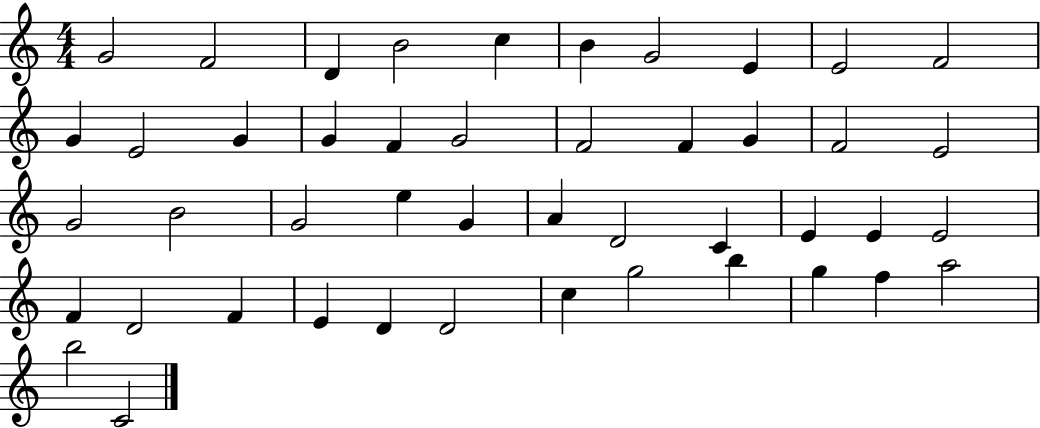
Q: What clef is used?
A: treble